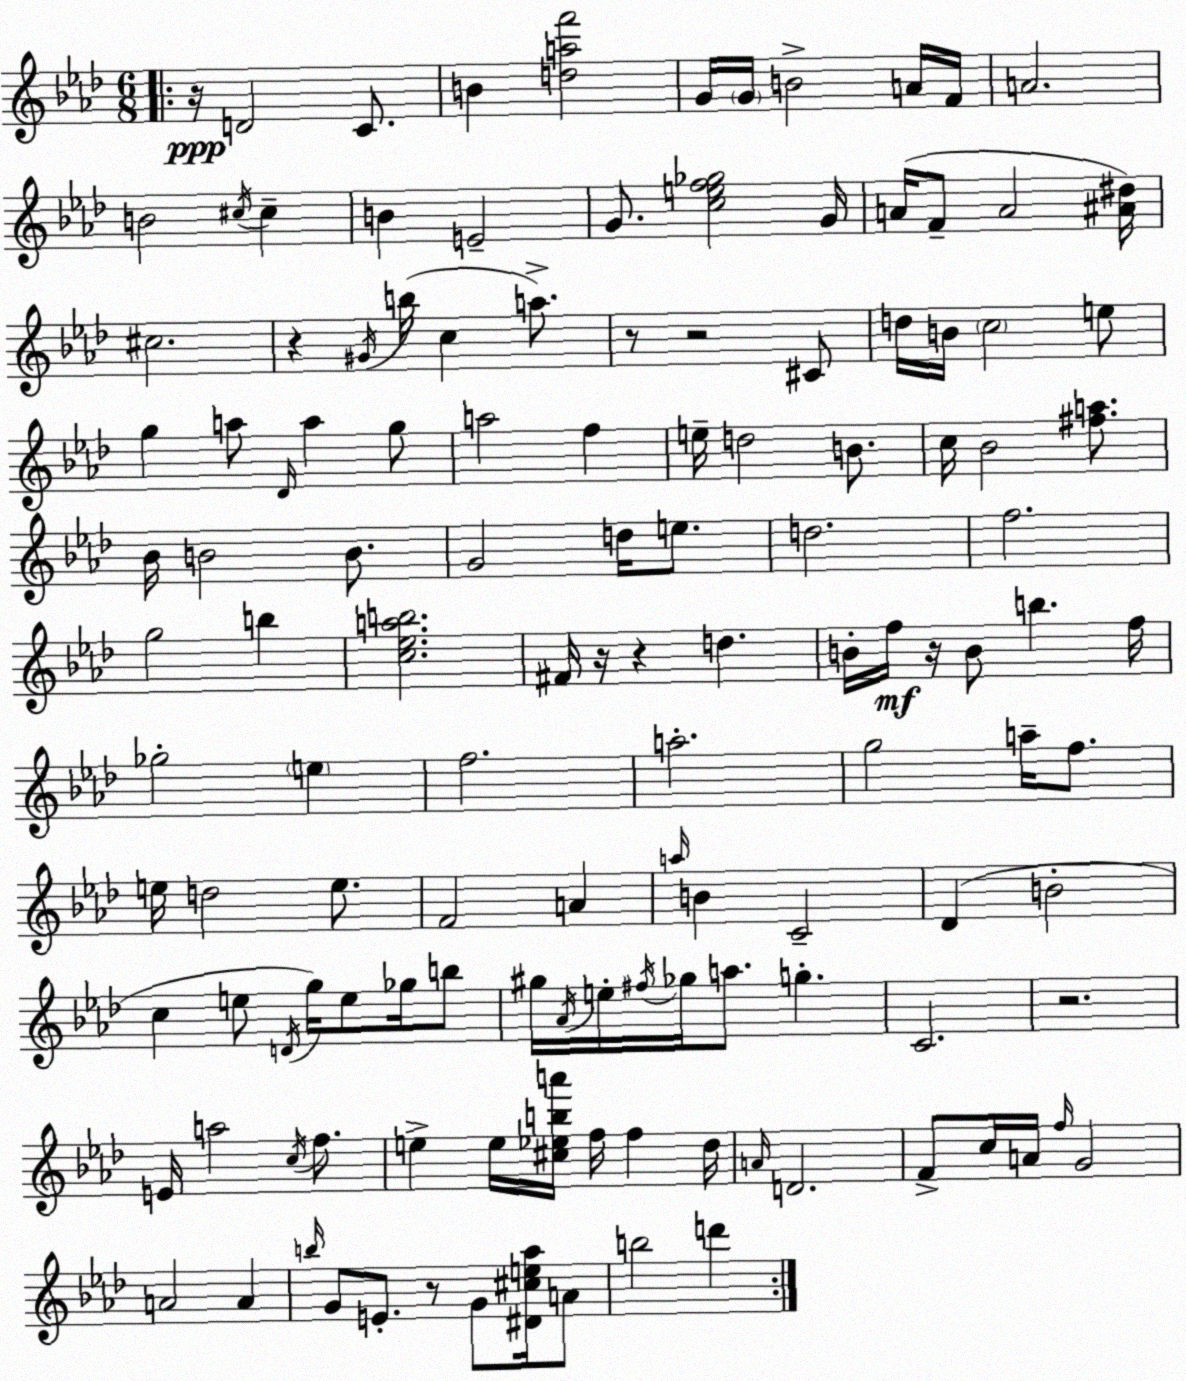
X:1
T:
M:6/8
L:1/8
K:Fm
|: !ppp!z/2 =D4 C3/2 | =B2 [=d=af']4 | G/2 G/2 !accent!=B4 =A/2 F/2 | =A6 |
=B4 {/^c/2} !tenuto!^c2 | =B2 !tenuto!=E4 | G3/2 [c=ef_g]4 =G/2 | (=A/2 !tenuto!F =A4 [^A^d]/2) |
^c6 | z2 {/^G/2} (=b/2 c2 !accent!=a3/2) | z z4 ^C | =d/2 =B/2 c4 =e |
g2 =a {D/2} =a2 g | =a4 f2 | !tenuto!=e/2 =d4 =B3/2 | c/2 B4 [^f=a]3/2 |
B/2 =B4 =B3/2 | G4 =d/2 =e3/2 | =d6 | f6 |
g4 =b2 | [ce=a=b]6 | ^F/2 z/2 z2 =d3 | .=B/2 !mf!f/2 z/2 =B =b3 f/2 |
._g4 =e2 | f6 | .=a6 | g4 !tenuto!=a/2 f3/2 |
=e/2 =d4 =e3/2 | F4 =A2 | {=a/2} =B2 !tenuto!C4 | (D2 .=B4 |
c2 =e {/=D/2} g/2) =e _g/2 =b | ^g/2 {/A/2} .=e/2 {/^f/2} _g/2 =a3/2 .=g3 | C6 | z6 |
=E/2 =a4 {/c/2} f3/2 | !accent!=e2 =e/2 [^c_e=b=a']/2 f/2 f2 d/2 | {=A/2} =D6 | !accent!F c/2 =A/2 {f/2} G4 |
=A4 =A2 | {=b/2} G .=E3/2 z G [^D^c=ea]/2 =A | =b4 =d'2 :|